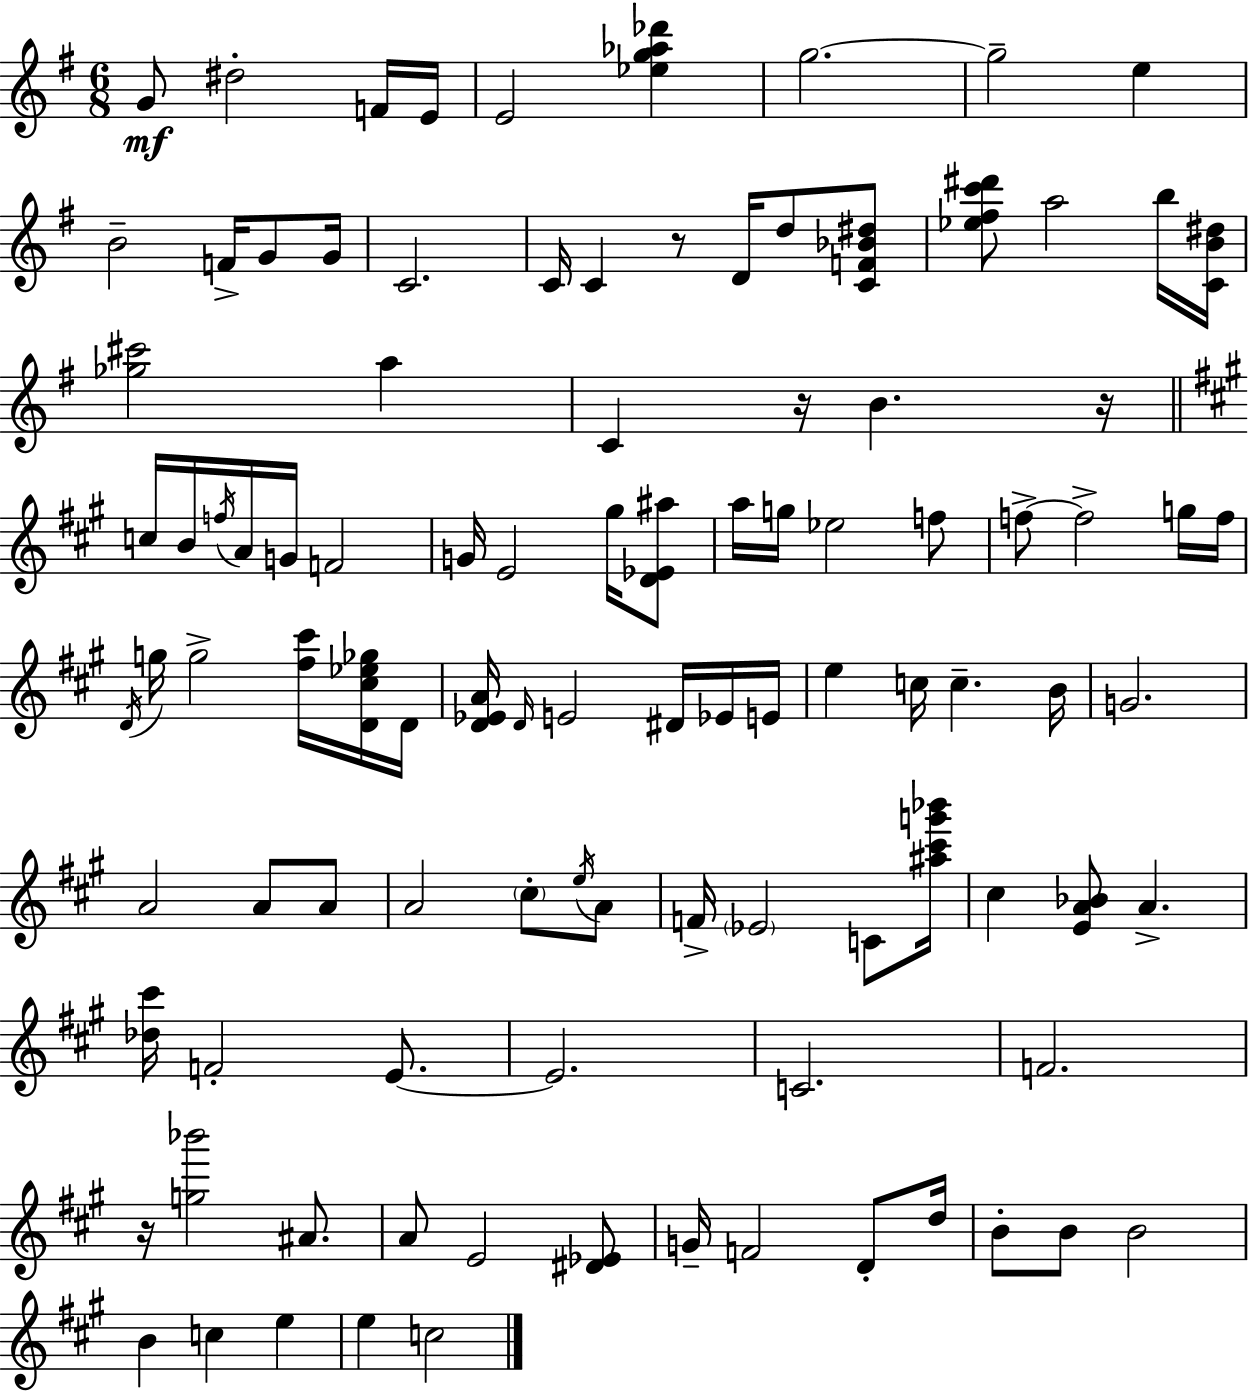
X:1
T:
M:6/8
L:1/8
K:G
!mf!G .^d4 =F/2 E/2 | E4 [_eg_a_d']2 | g6- | !tenuto!g4 e2 |
!tenuto!B4 !accent!=F/2 G G/2 | C6 | C/2 C2 z D/2 d [C=F_B^d] | [_efc'^d'] a4 b/2 [CB^d]/2 |
[_g^c']4 a2 | C2 z/2 B3 z/2 ||
K:A
=c/2 B/2 {/=f/2} A/2 =G/2 =F4 | =G/2 E4 ^g/2 [D_E^a] | a/2 =g/2 _e4 =f | !accent!=f- !accent!=f4 =g/2 =f/2 |
{/D/2} =g/2 !accent!=g4 [fc']/2 [Dc_e_g]/2 D/2 | [D_EA]/2 {D/2} =E4 ^D/2 _E/2 =E/2 | e2 =c/2 !tenuto!=c3 B/2 | =G6 |
A4 A A | A4 .c {/e/2} A | !accent!=F/2 _E4 =C [^a^c'=g'_b']/2 | c2 [EA_B] !accent!A3 |
[_dc']/2 .=F4 E3/2- | E6 | =C6 | =F6 |
z/2 [=g_b']4 ^A3/2 | A E4 [^D_E] | !tenuto!=G/2 =F4 .D d/2 | .B B B4 |
B2 =c2 e2 | e2 =c4 |]